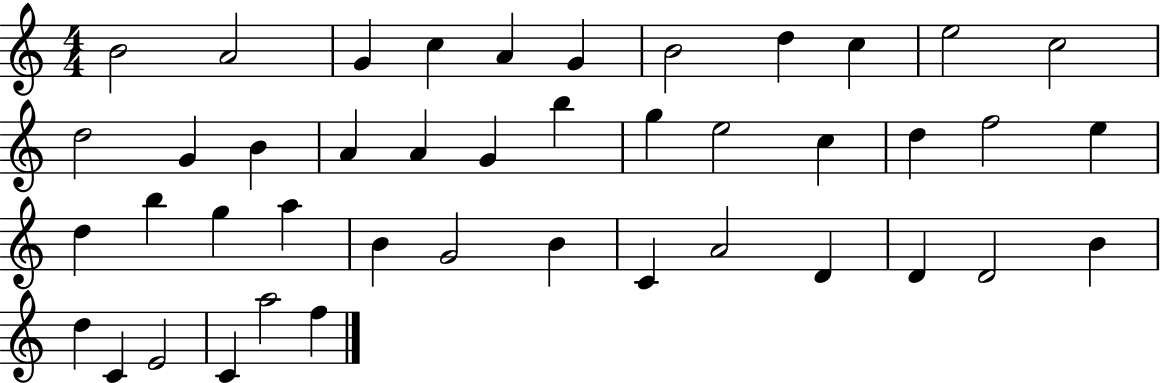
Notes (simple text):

B4/h A4/h G4/q C5/q A4/q G4/q B4/h D5/q C5/q E5/h C5/h D5/h G4/q B4/q A4/q A4/q G4/q B5/q G5/q E5/h C5/q D5/q F5/h E5/q D5/q B5/q G5/q A5/q B4/q G4/h B4/q C4/q A4/h D4/q D4/q D4/h B4/q D5/q C4/q E4/h C4/q A5/h F5/q